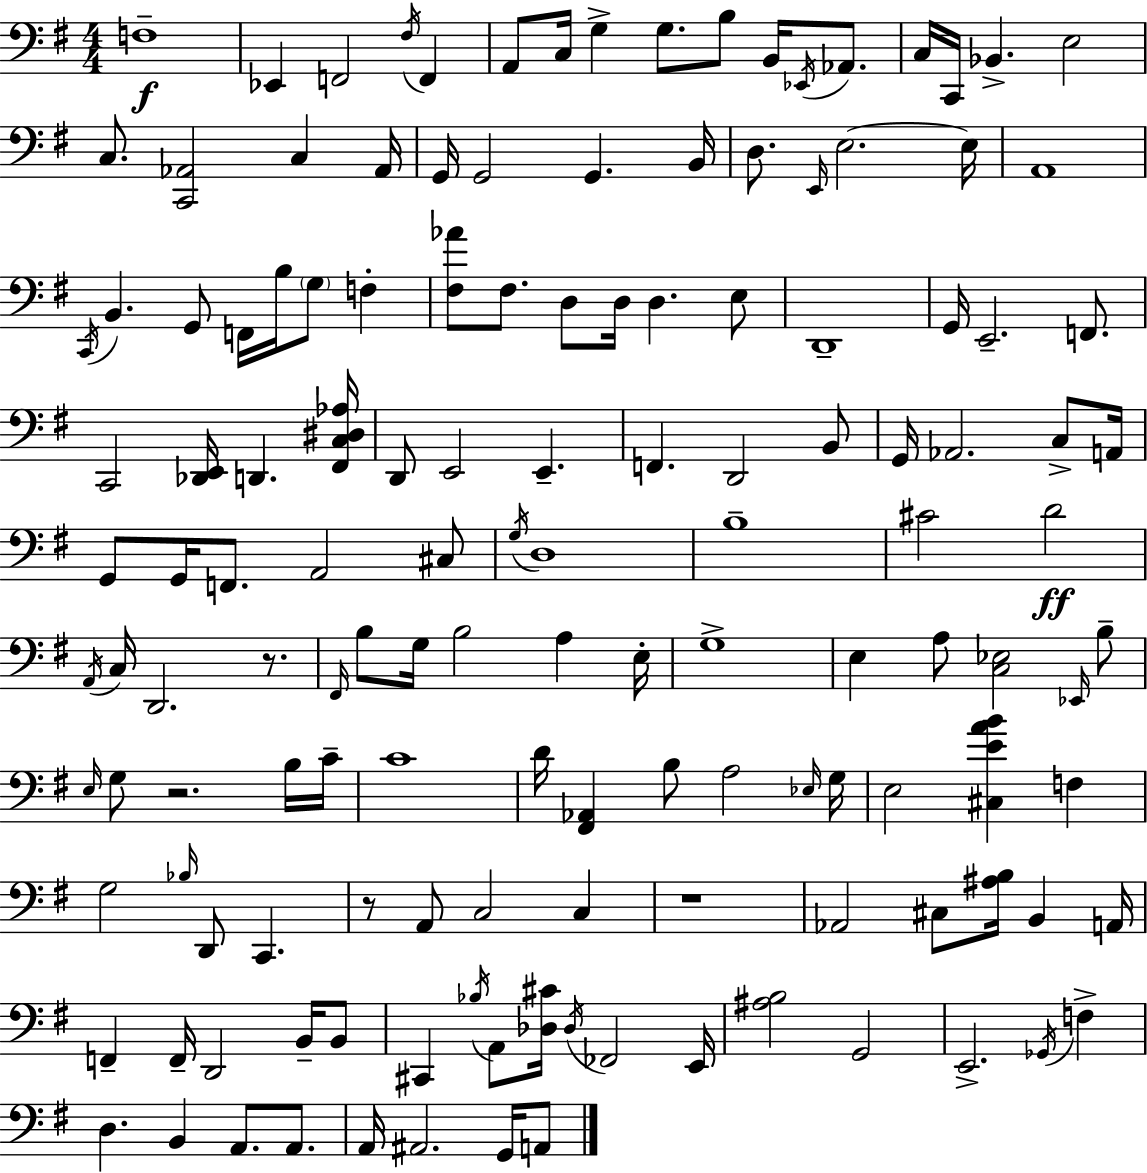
{
  \clef bass
  \numericTimeSignature
  \time 4/4
  \key g \major
  f1--\f | ees,4 f,2 \acciaccatura { fis16 } f,4 | a,8 c16 g4-> g8. b8 b,16 \acciaccatura { ees,16 } aes,8. | c16 c,16 bes,4.-> e2 | \break c8. <c, aes,>2 c4 aes,16 | g,16 g,2 g,4. b,16 | d8. \grace { e,16 } e2.~ e16 | a,1 | \break \acciaccatura { c,16 } b,4. g,8 f,16 b16 \parenthesize g8 f4-. | <fis aes'>8 fis8. d8 d16 d4. e8 | d,1-- | g,16 e,2.-- f,8. | \break c,2 <des, e,>16 d,4. <fis, c dis aes>16 | d,8 e,2 e,4.-- | f,4. d,2 b,8 | g,16 aes,2. c8-> a,16 | \break g,8 g,16 f,8. a,2 cis8 | \acciaccatura { g16 } d1 | b1-- | cis'2 d'2\ff | \break \acciaccatura { a,16 } c16 d,2. r8. | \grace { fis,16 } b8 g16 b2 a4 e16-. | g1-> | e4 a8 <c ees>2 \grace { ees,16 } b8-- | \break \grace { e16 } g8 r2. b16 c'16-- | c'1 | d'16 <fis, aes,>4 b8 a2 \grace { ees16 } g16 | e2 <cis e' a' b'>4 f4 | \break g2 \grace { bes16 } d,8 c,4. | r8 a,8 c2 c4 | r1 | aes,2 cis8 <ais b>16 b,4 a,16 | \break f,4-- f,16-- d,2 b,16-- b,8 | cis,4 \acciaccatura { bes16 } a,8 <des cis'>16 \acciaccatura { des16 } fes,2 e,16 | <ais b>2 g,2 | e,2.-> \acciaccatura { ges,16 } f4-> | \break d4. b,4 a,8. a,8. | a,16 ais,2. g,16 a,8 | \bar "|."
}